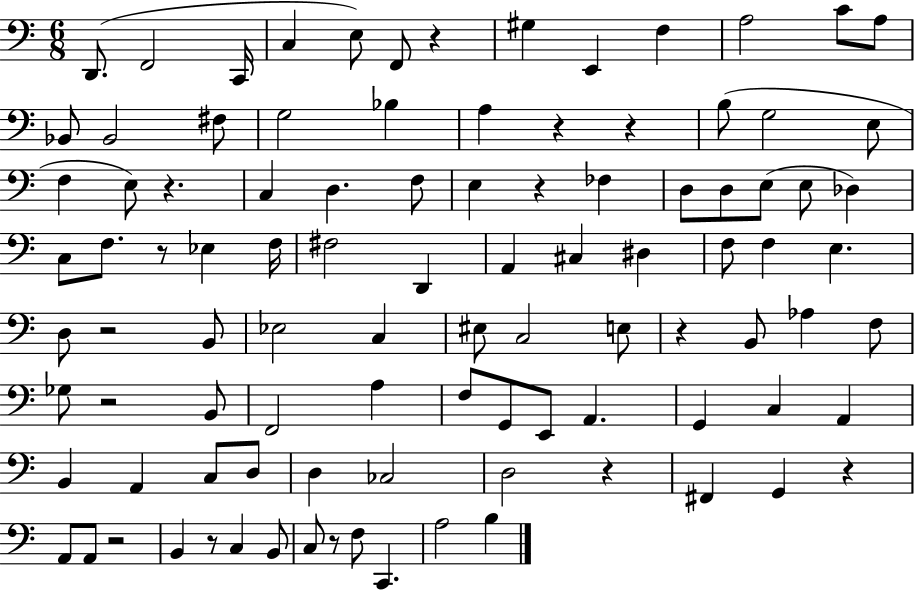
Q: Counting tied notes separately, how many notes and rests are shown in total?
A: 99